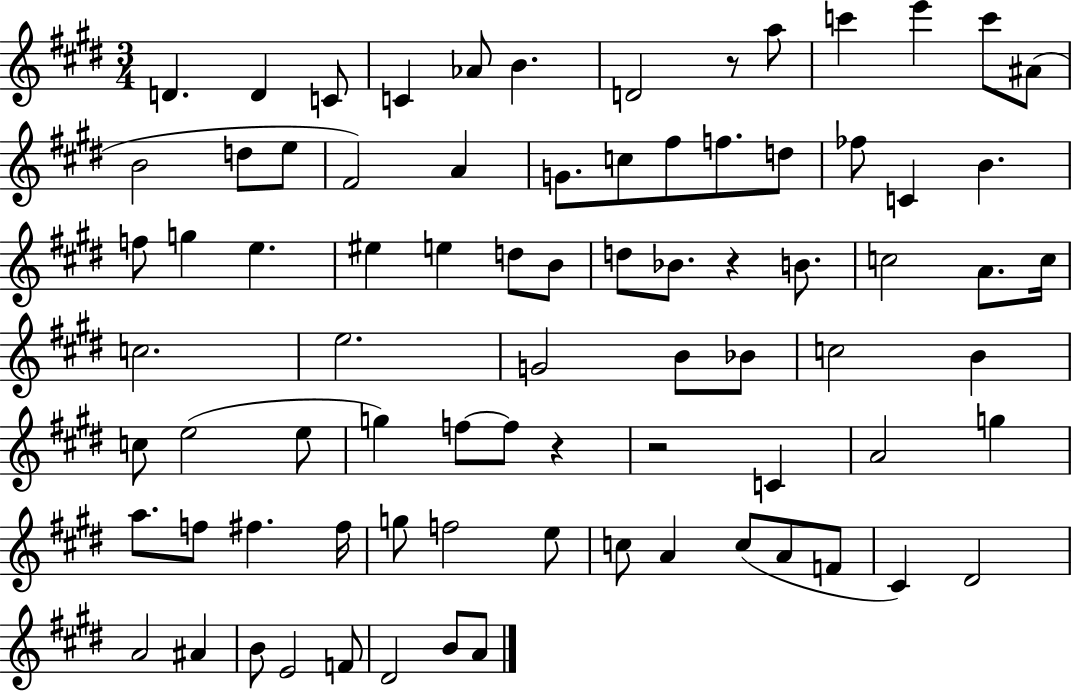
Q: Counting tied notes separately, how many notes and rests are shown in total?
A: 80